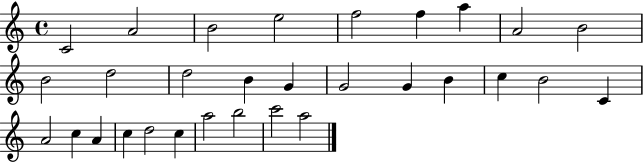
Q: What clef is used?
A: treble